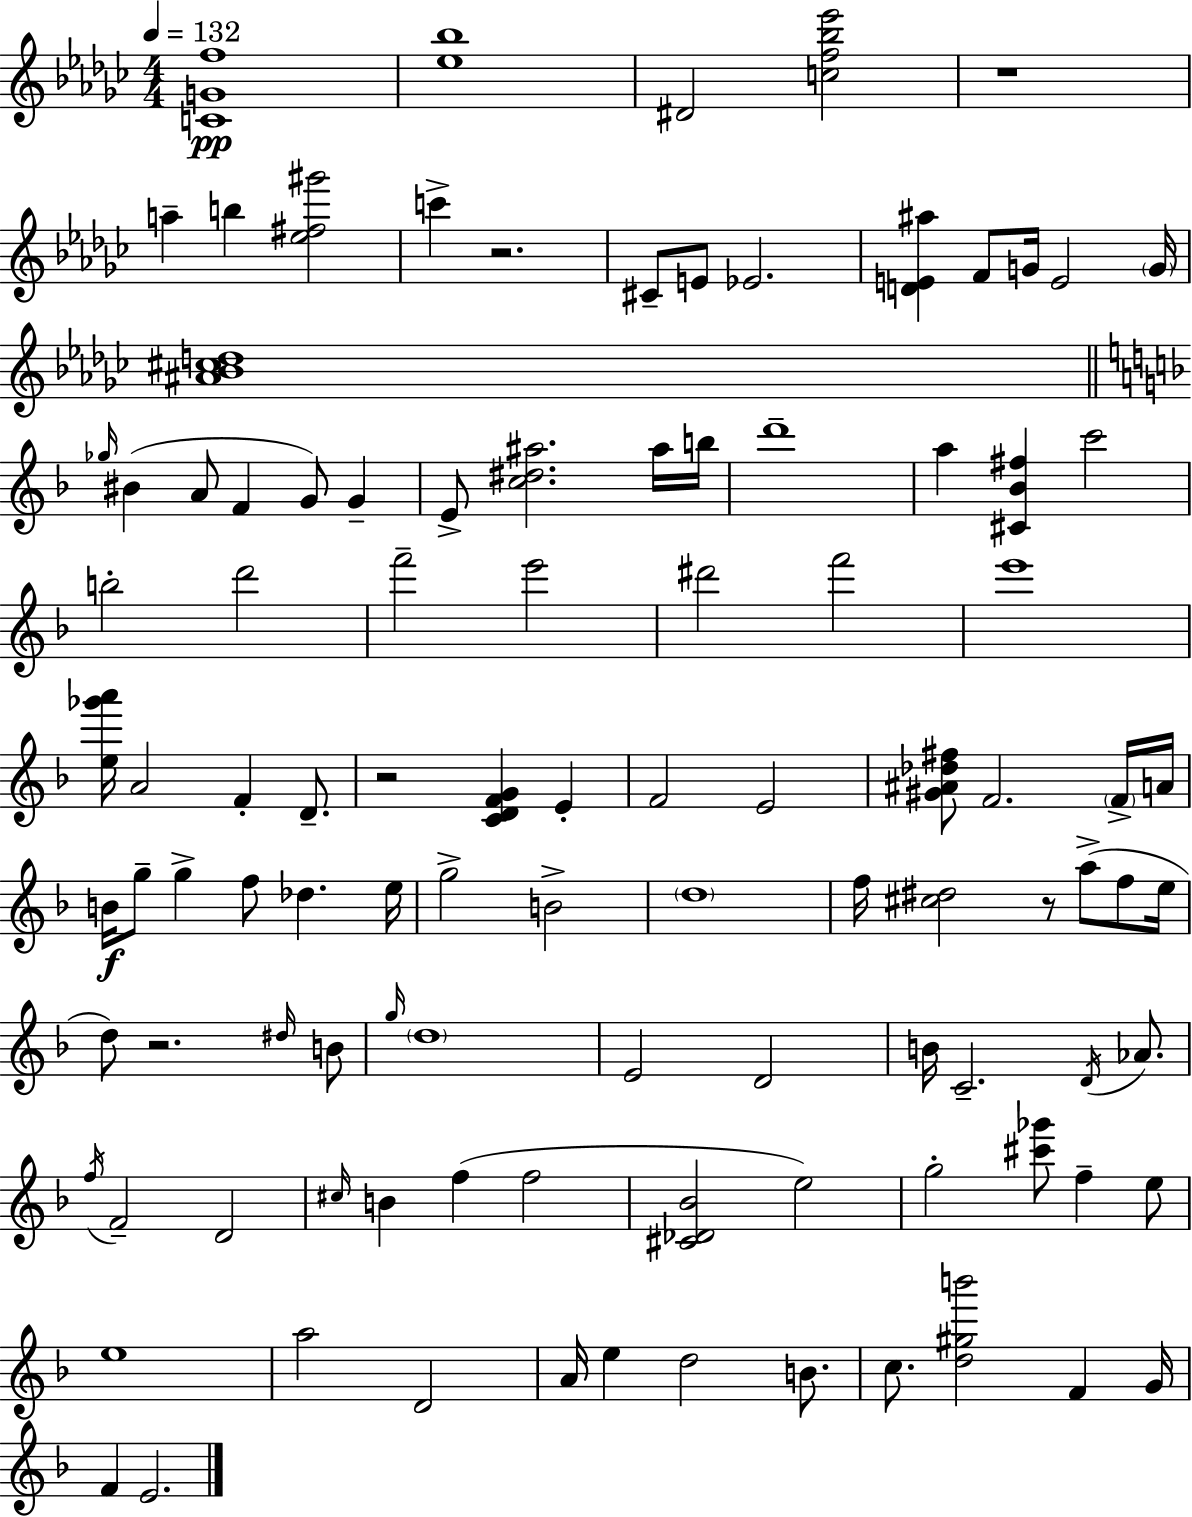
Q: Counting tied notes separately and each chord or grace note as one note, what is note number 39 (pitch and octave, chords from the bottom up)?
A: [E5,Gb6,A6]